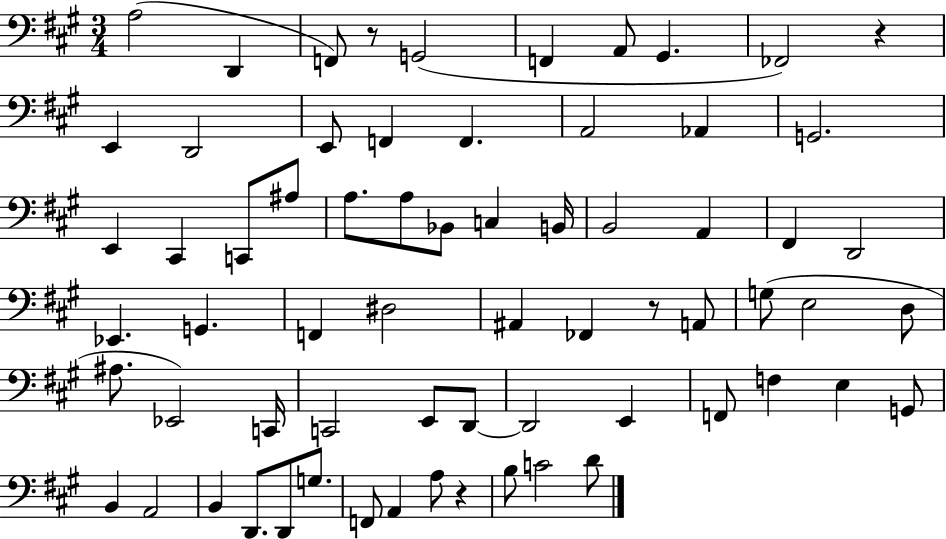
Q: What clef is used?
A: bass